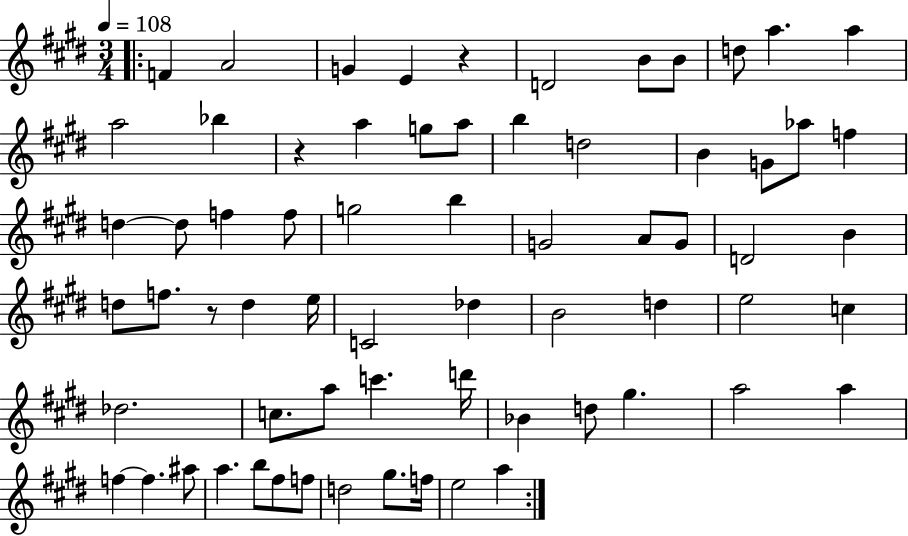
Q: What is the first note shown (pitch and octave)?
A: F4